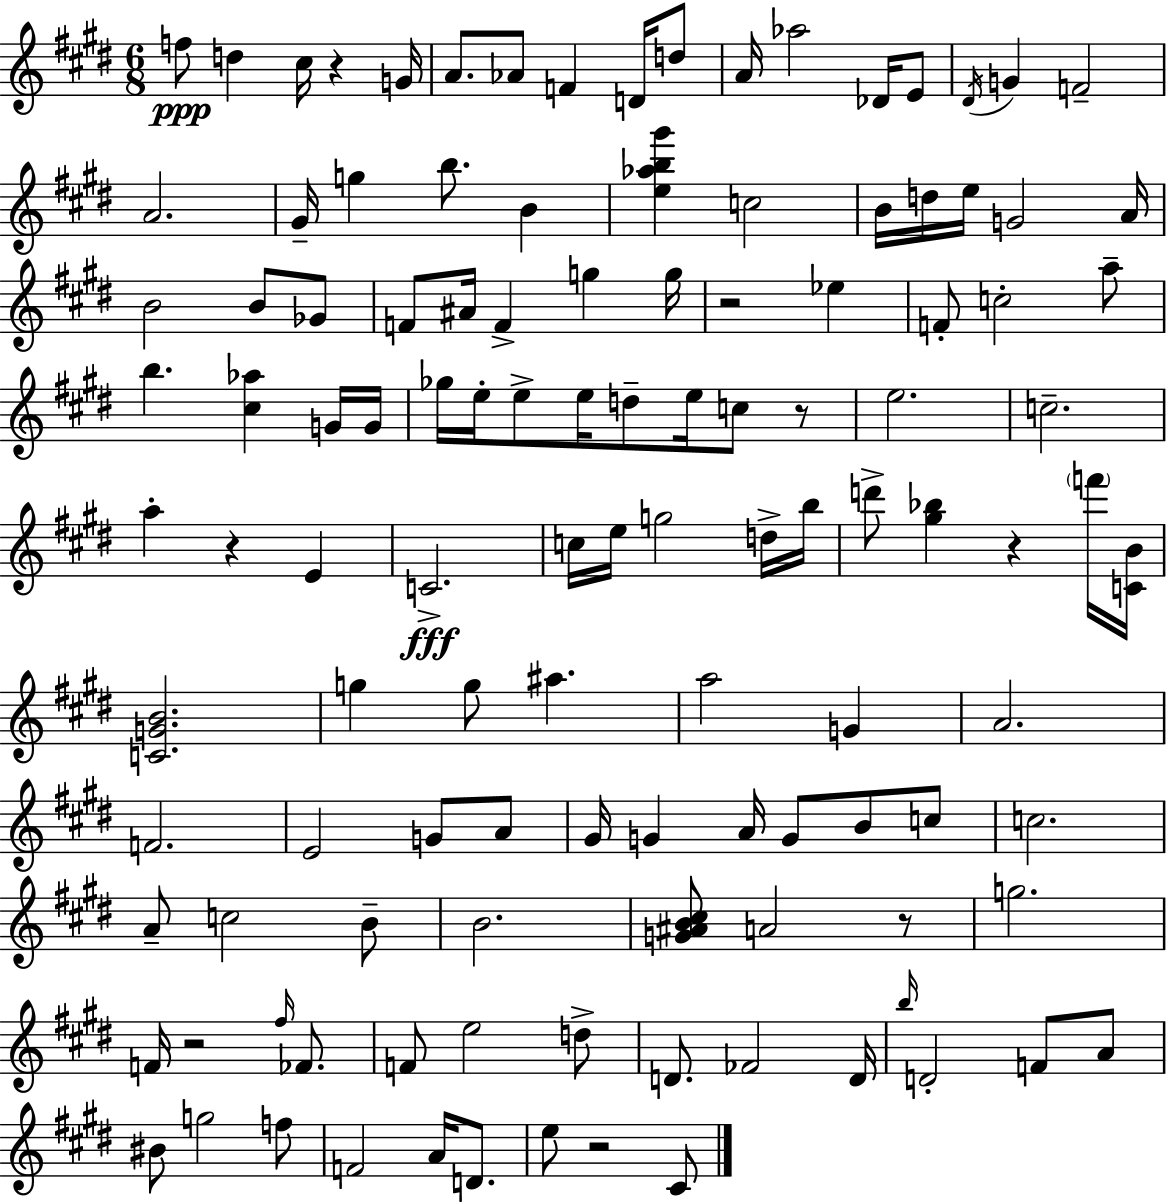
F5/e D5/q C#5/s R/q G4/s A4/e. Ab4/e F4/q D4/s D5/e A4/s Ab5/h Db4/s E4/e {D#4/s} G4/q F4/h A4/h. G#4/s G5/q B5/e. B4/q [E5,Ab5,B5,G#6]/q C5/h B4/s D5/s E5/s G4/h A4/s B4/h B4/e Gb4/e F4/e A#4/s F4/q G5/q G5/s R/h Eb5/q F4/e C5/h A5/e B5/q. [C#5,Ab5]/q G4/s G4/s Gb5/s E5/s E5/e E5/s D5/e E5/s C5/e R/e E5/h. C5/h. A5/q R/q E4/q C4/h. C5/s E5/s G5/h D5/s B5/s D6/e [G#5,Bb5]/q R/q F6/s [C4,B4]/s [C4,G4,B4]/h. G5/q G5/e A#5/q. A5/h G4/q A4/h. F4/h. E4/h G4/e A4/e G#4/s G4/q A4/s G4/e B4/e C5/e C5/h. A4/e C5/h B4/e B4/h. [G4,A#4,B4,C#5]/e A4/h R/e G5/h. F4/s R/h {F#5/s} Fb4/e. F4/e E5/h D5/e D4/e. Fb4/h D4/s {B5/s} D4/h F4/e A4/e B#4/e G5/h F5/e F4/h A4/s D4/e. E5/e R/h C#4/e